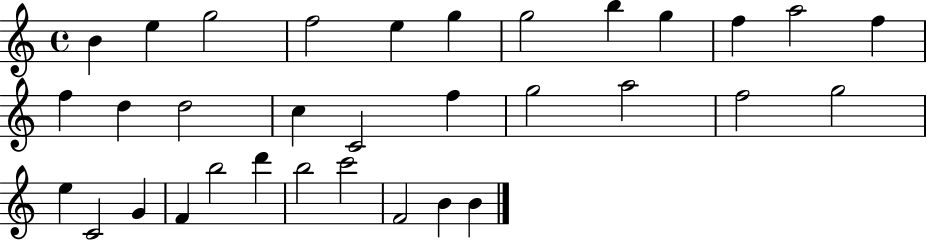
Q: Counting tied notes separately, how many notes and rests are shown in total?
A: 33